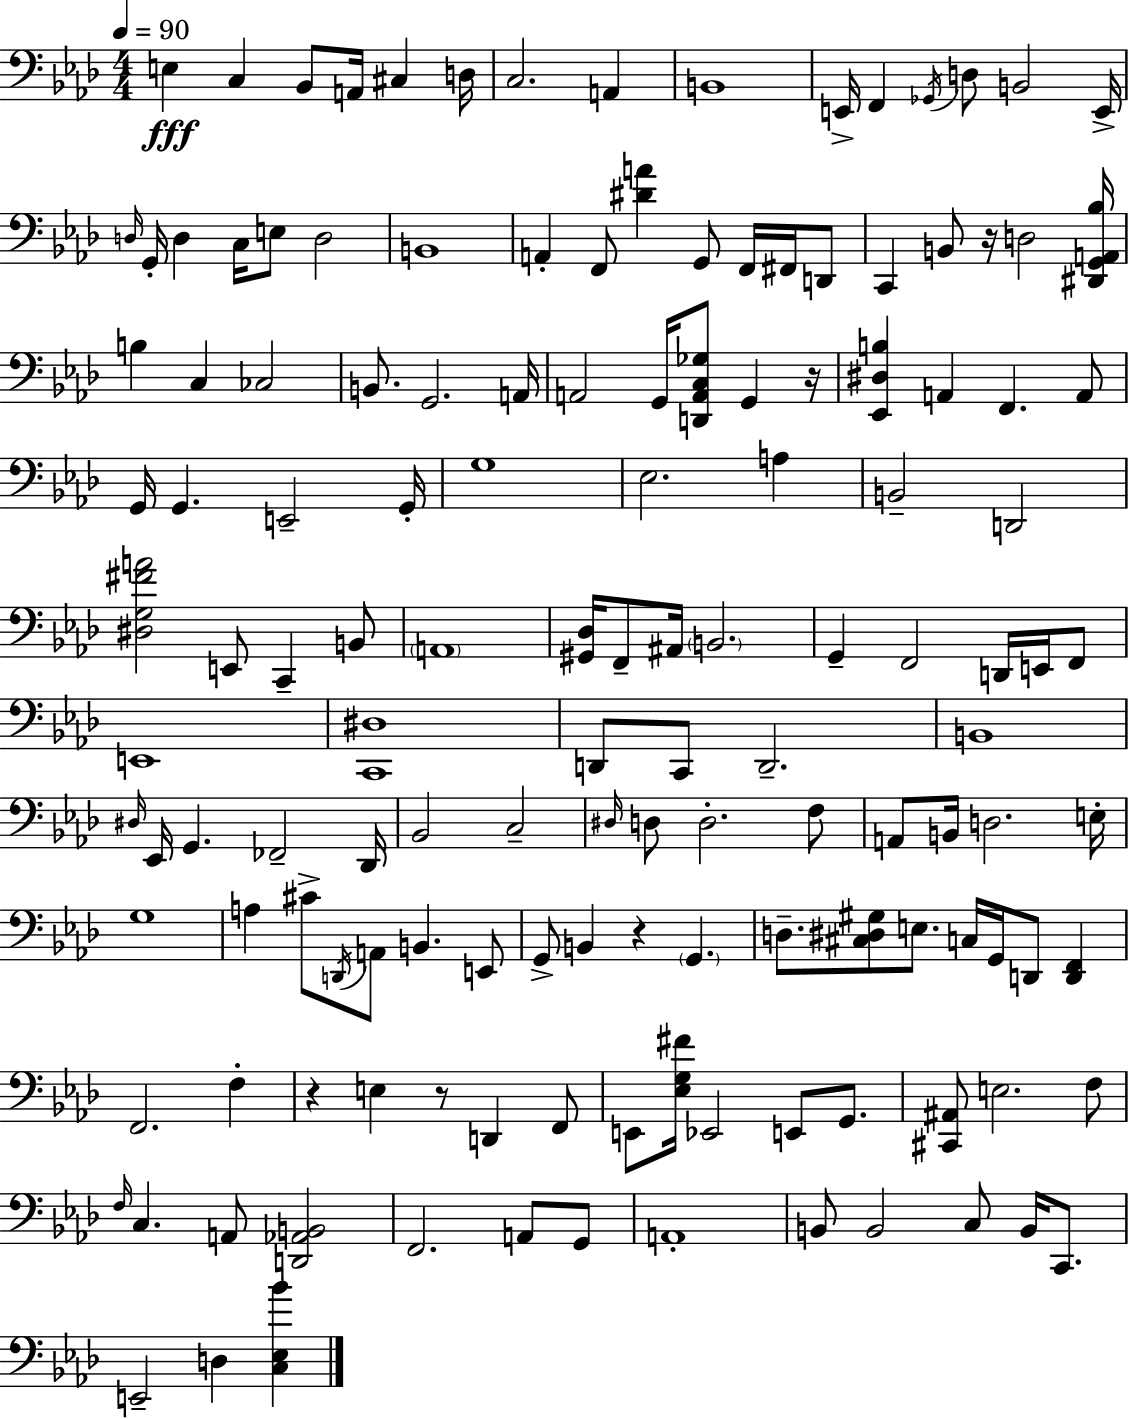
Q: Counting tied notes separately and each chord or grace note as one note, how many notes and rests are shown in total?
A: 142